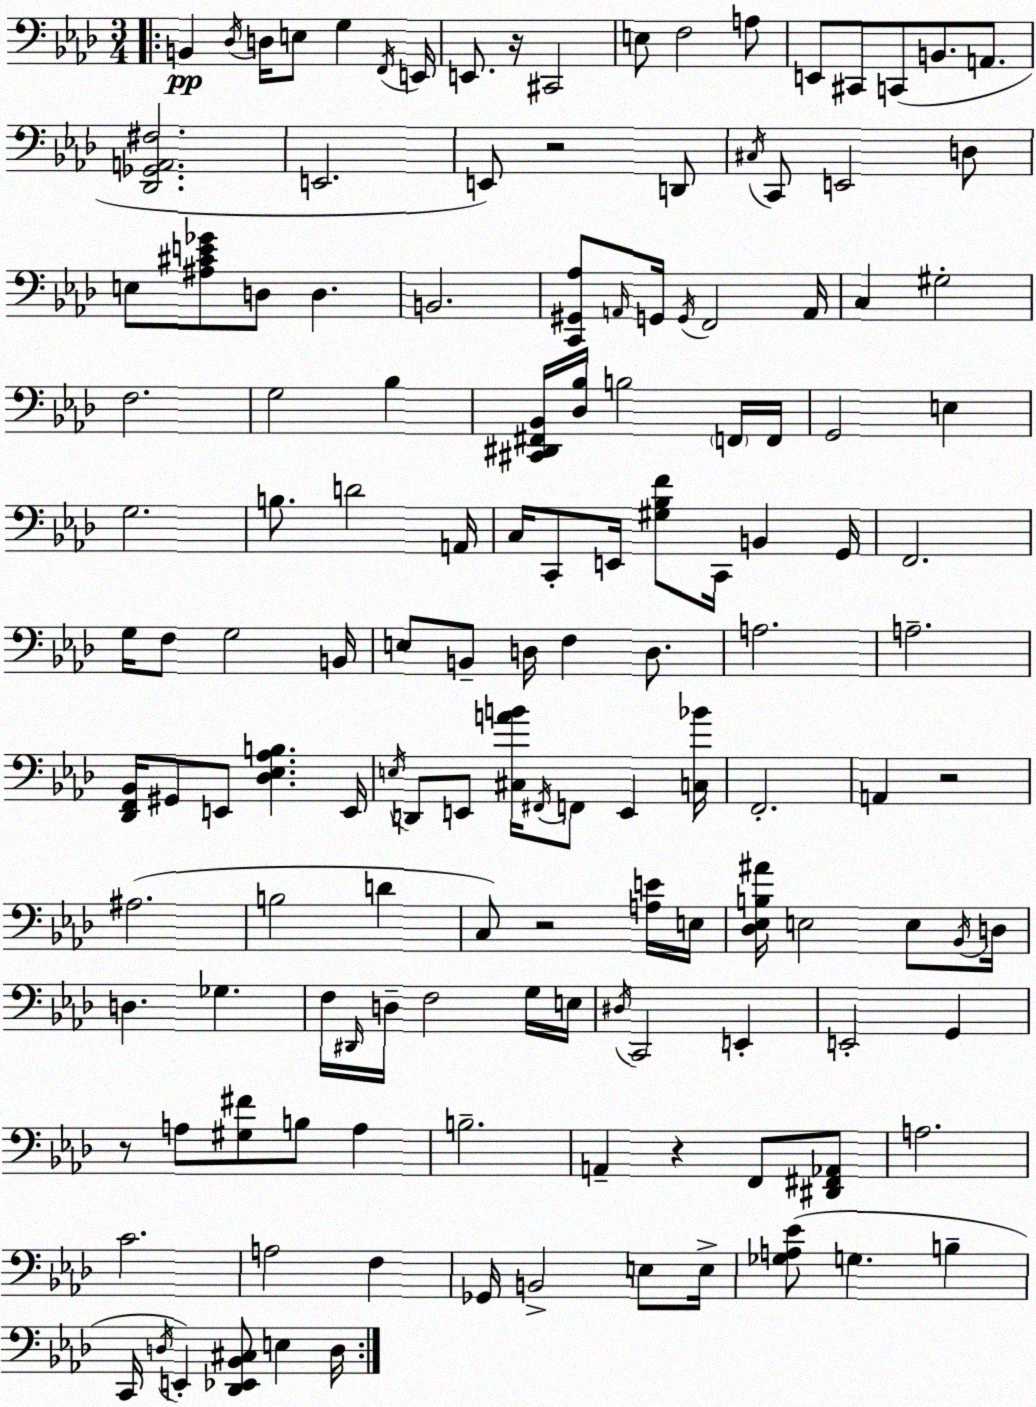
X:1
T:
M:3/4
L:1/8
K:Ab clef=bass
|: !pp!=B,,2 {/D,/2} =D,/2 =E, G,2 {/F,,/2} =E,,/2 | =E,,3/2 z/2 ^C,,4 | =E, F,4 =A, | =E,, ^C,, (=C,, =B,,3/2 =A,,3/2 |
[D,,_G,,=A,,^F,]6 | =E,,6 | =E,,) z4 =D,, | {/^C,/2} =C,, =E,,4 =D, |
=E, [^A,^C=E_G] =D, =D,3 | =B,,6 | [C,,^G,,A,] {=A,,/2} =G,,/2 {/=G,,/2} F,,4 =A,,/2 | C,2 .^G,4 |
F,6 | G,4 B,2 | [^C,,^D,,^F,,B,,]/2 [_D,B,]/2 =B,4 =F,,/2 =F,,/2 | G,,4 =E,2 |
G,6 | =B,3/2 =D4 =A,,/2 | C,/2 .C,, =E,,/2 [^G,B,F] C,,/2 =B,,2 =G,,/2 | F,,6 |
G,/2 F, G,4 =B,,/2 | =E, !tenuto!=B,, =D,/2 F,2 =D,3/2 | =A,6 | !tenuto!=A,6 |
[D,,F,,B,,]/2 ^G,, =E,, [D,_E,A,=B,]3 =E,,/2 | {/=E,/2} =D,, =E,, [^C,=A=B]/2 {/^F,,/2} =F,, =E,,2 [=C,_B]/2 | .F,,6 | =A,,2 z4 |
(^A,6 | =B,4 =D2 | C,) z4 [=A,=E]/2 =E,/2 | [D,E,=B,^A]/2 =E,4 =E, {/_B,,/2} =D,/2 |
=D,3 _G,3 | F,/2 {^D,,/2} !tenuto!=D,/2 F,4 G,/2 =E,/2 | {/^D,/2} C,,4 .=E,,2 | .=E,,4 G,,2 |
z =A, [^G,^F] =B, =A,2 | !tenuto!=B,6 | !tenuto!=A,,2 z2 F,, [^D,,^F,,_A,,] | =A,6 |
C6 | =A,4 F,2 | _G,,/2 !accent!=B,,4 =E, !accent!=E,/2 | ([_G,=A,E] =G,3 !tenuto!=B,2 |
C,,/2 {/=D,/2} .=E,,2) [_D,,_E,,B,,^C,] =E,2 =D,/2 :|